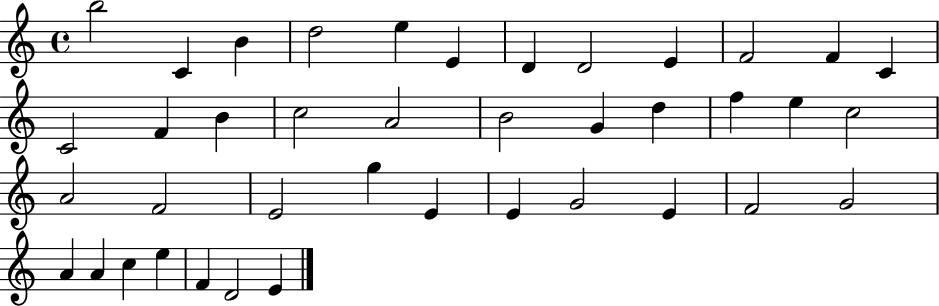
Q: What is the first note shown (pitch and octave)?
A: B5